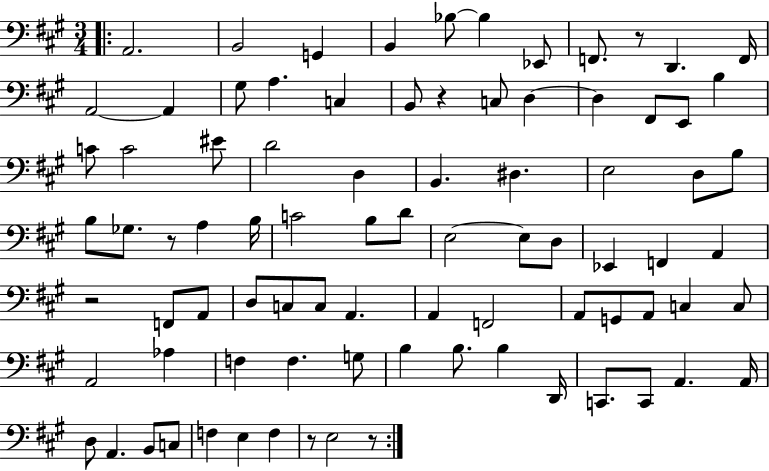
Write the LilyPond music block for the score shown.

{
  \clef bass
  \numericTimeSignature
  \time 3/4
  \key a \major
  \repeat volta 2 { \bar ".|:" a,2. | b,2 g,4 | b,4 bes8~ bes4 ees,8 | f,8. r8 d,4. f,16 | \break a,2~ a,4 | gis8 a4. c4 | b,8 r4 c8 d4~ | d4 fis,8 e,8 b4 | \break c'8 c'2 eis'8 | d'2 d4 | b,4. dis4. | e2 d8 b8 | \break b8 ges8. r8 a4 b16 | c'2 b8 d'8 | e2~ e8 d8 | ees,4 f,4 a,4 | \break r2 f,8 a,8 | d8 c8 c8 a,4. | a,4 f,2 | a,8 g,8 a,8 c4 c8 | \break a,2 aes4 | f4 f4. g8 | b4 b8. b4 d,16 | c,8. c,8 a,4. a,16 | \break d8 a,4. b,8 c8 | f4 e4 f4 | r8 e2 r8 | }
}